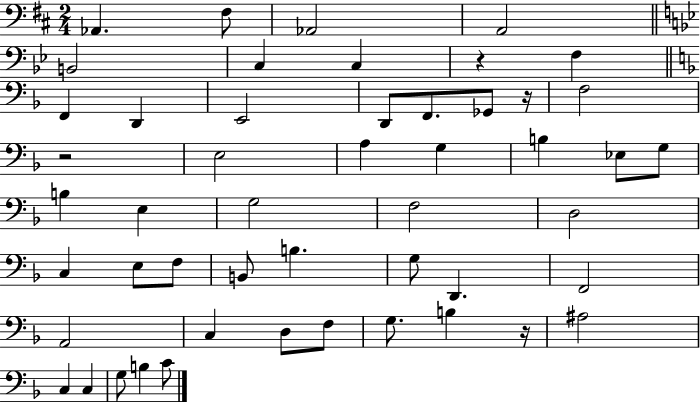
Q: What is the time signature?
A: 2/4